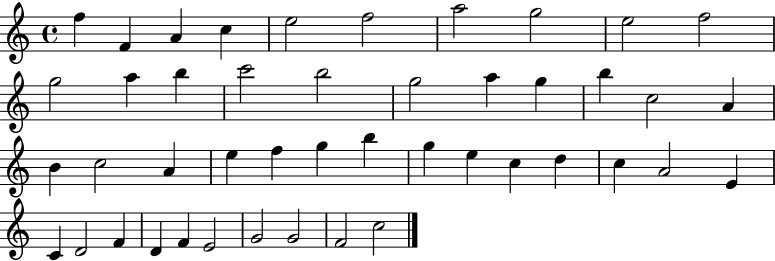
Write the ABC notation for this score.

X:1
T:
M:C
L:1/8
K:C
f2 F2 A2 c2 | e4 f4 | a4 g4 | e4 f4 |
g4 a2 b2 | c'4 b4 | g4 a2 g2 | b2 c4 A2 |
B2 c4 A2 | e2 f2 g2 b2 | g2 e2 c2 d2 | c2 A4 E2 |
C2 D4 F2 | D2 F2 E4 | G4 G4 | F4 c4 |]